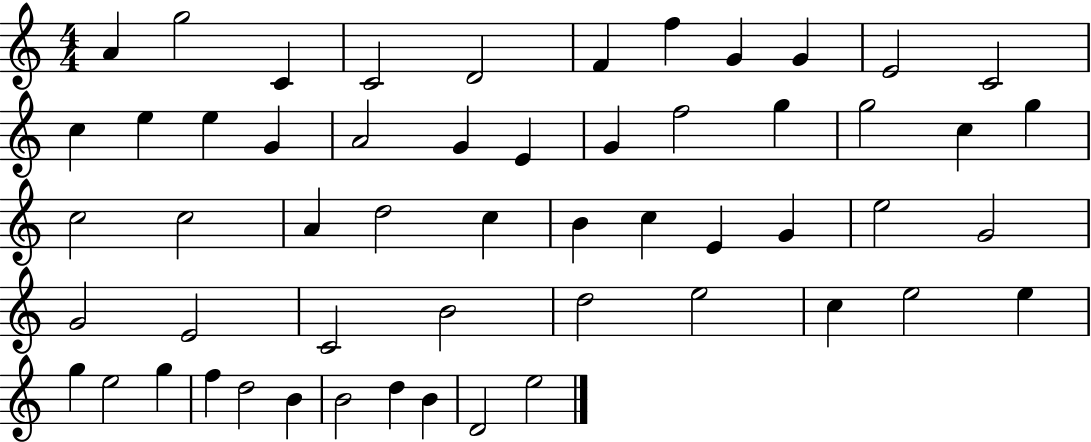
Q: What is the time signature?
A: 4/4